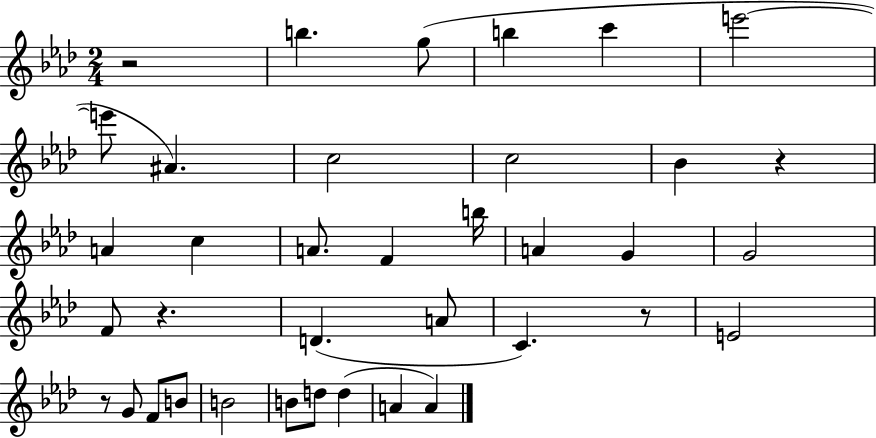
{
  \clef treble
  \numericTimeSignature
  \time 2/4
  \key aes \major
  r2 | b''4. g''8( | b''4 c'''4 | e'''2~ | \break e'''8 ais'4.) | c''2 | c''2 | bes'4 r4 | \break a'4 c''4 | a'8. f'4 b''16 | a'4 g'4 | g'2 | \break f'8 r4. | d'4.( a'8 | c'4.) r8 | e'2 | \break r8 g'8 f'8 b'8 | b'2 | b'8 d''8 d''4( | a'4 a'4) | \break \bar "|."
}